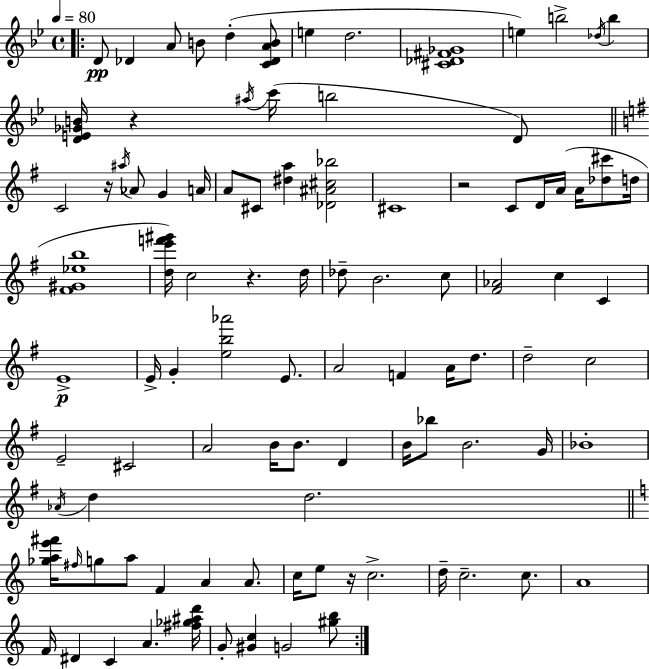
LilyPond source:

{
  \clef treble
  \time 4/4
  \defaultTimeSignature
  \key bes \major
  \tempo 4 = 80
  \repeat volta 2 { \bar ".|:" d'8\pp des'4 a'8 b'8 d''4-.( <c' des' a' b'>8 | e''4 d''2. | <cis' des' fis' ges'>1 | e''4) b''2-> \acciaccatura { des''16 } b''4 | \break <d' e' ges' b'>16 r4 \acciaccatura { ais''16 }( c'''16 b''2 d'8) | \bar "||" \break \key g \major c'2 r16 \acciaccatura { ais''16 } aes'8 g'4 a'16 | a'8 cis'8 <dis'' a''>4 <des' ais' cis'' bes''>2 | cis'1 | r2 c'8 d'16 a'16( a'16 <des'' cis'''>8 d''16 | \break <fis' gis' ees'' b''>1 | <d'' e''' f''' gis'''>16) c''2 r4. d''16 | des''8-- b'2. c''8 | <fis' aes'>2 c''4 c'4 | \break e'1->\p | e'16-> g'4-. <e'' b'' aes'''>2 e'8. | a'2 f'4 a'16 d''8. | d''2-- c''2 | \break e'2-- cis'2 | a'2 b'16 b'8. d'4 | b'16 bes''8 b'2. g'16 | bes'1-. | \break \acciaccatura { aes'16 } d''4 d''2. | \bar "||" \break \key c \major <ges'' a'' e''' fis'''>16 \grace { fis''16 } g''8 a''8 f'4 a'4 a'8. | c''16 e''8 r16 c''2.-> | d''16-- c''2.-- c''8. | a'1 | \break f'16 dis'4 c'4 a'4. <fis'' ges'' ais'' d'''>16 | g'8-. <gis' c''>4 g'2 <gis'' b''>8 | }
}